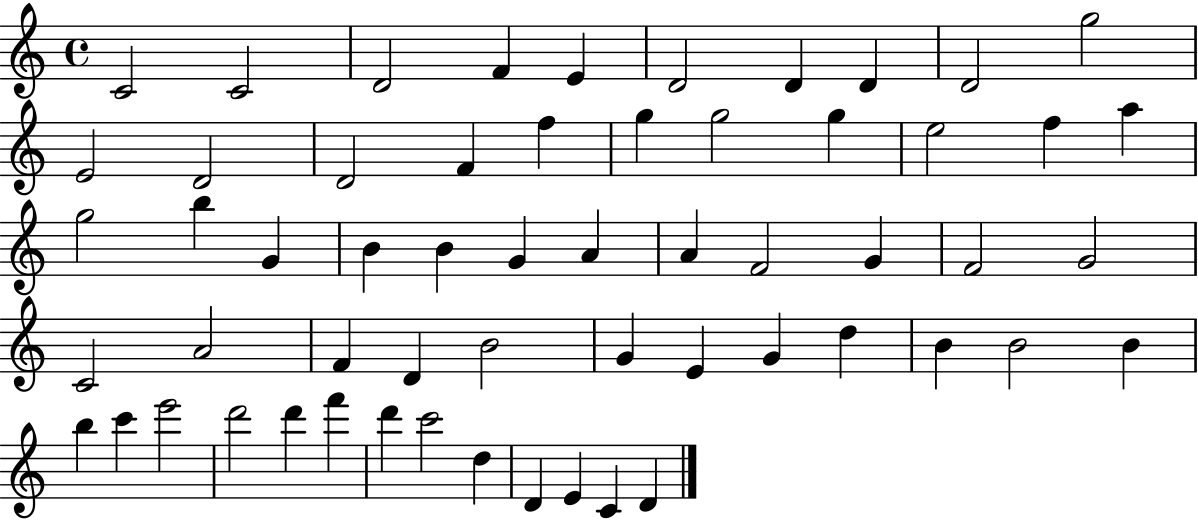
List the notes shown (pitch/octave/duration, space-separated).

C4/h C4/h D4/h F4/q E4/q D4/h D4/q D4/q D4/h G5/h E4/h D4/h D4/h F4/q F5/q G5/q G5/h G5/q E5/h F5/q A5/q G5/h B5/q G4/q B4/q B4/q G4/q A4/q A4/q F4/h G4/q F4/h G4/h C4/h A4/h F4/q D4/q B4/h G4/q E4/q G4/q D5/q B4/q B4/h B4/q B5/q C6/q E6/h D6/h D6/q F6/q D6/q C6/h D5/q D4/q E4/q C4/q D4/q